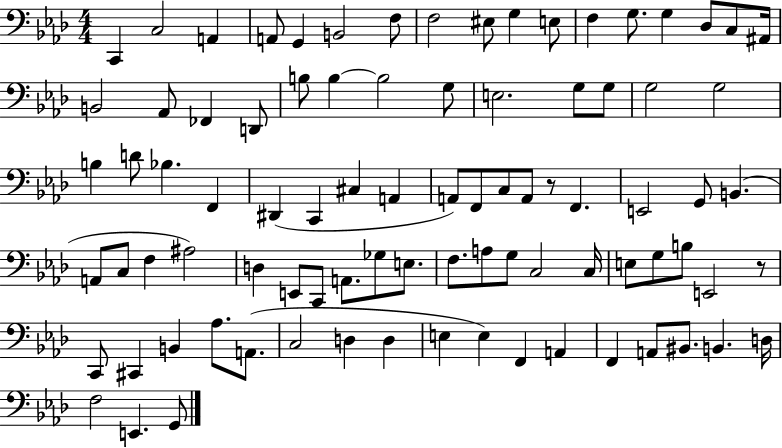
C2/q C3/h A2/q A2/e G2/q B2/h F3/e F3/h E#3/e G3/q E3/e F3/q G3/e. G3/q Db3/e C3/e A#2/s B2/h Ab2/e Fb2/q D2/e B3/e B3/q B3/h G3/e E3/h. G3/e G3/e G3/h G3/h B3/q D4/e Bb3/q. F2/q D#2/q C2/q C#3/q A2/q A2/e F2/e C3/e A2/e R/e F2/q. E2/h G2/e B2/q. A2/e C3/e F3/q A#3/h D3/q E2/e C2/e A2/e. Gb3/e E3/e. F3/e. A3/e G3/e C3/h C3/s E3/e G3/e B3/e E2/h R/e C2/e C#2/q B2/q Ab3/e. A2/e. C3/h D3/q D3/q E3/q E3/q F2/q A2/q F2/q A2/e B#2/e. B2/q. D3/s F3/h E2/q. G2/e